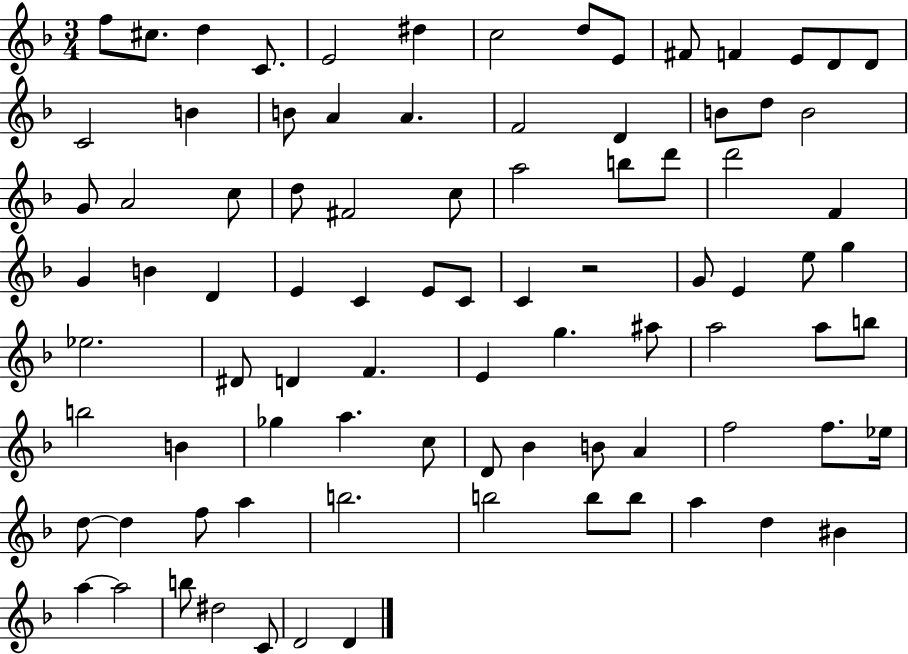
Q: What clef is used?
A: treble